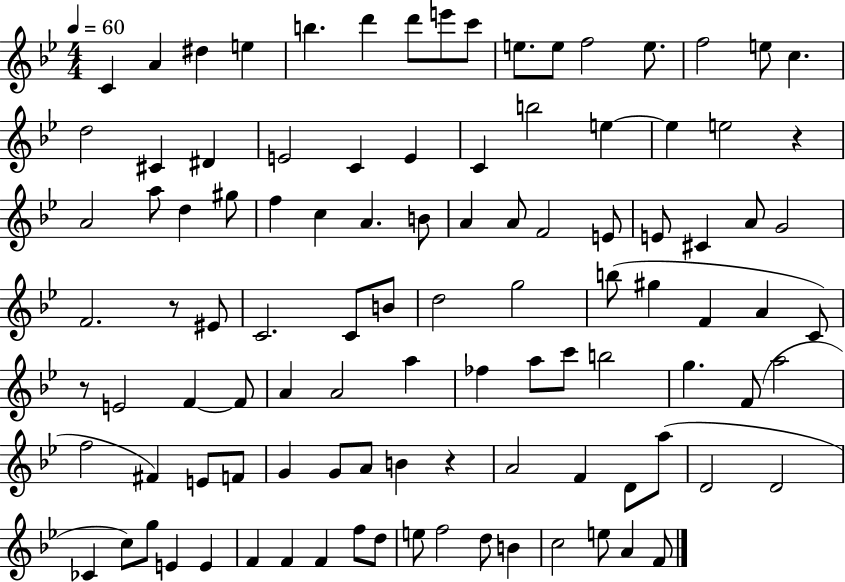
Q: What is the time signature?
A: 4/4